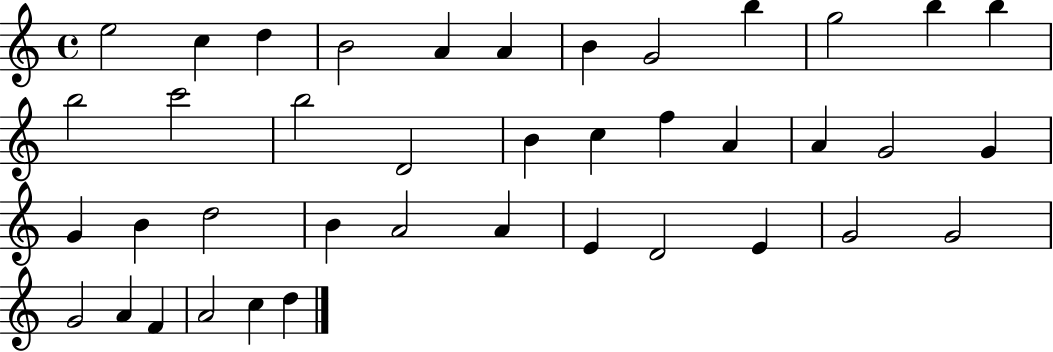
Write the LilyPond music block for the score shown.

{
  \clef treble
  \time 4/4
  \defaultTimeSignature
  \key c \major
  e''2 c''4 d''4 | b'2 a'4 a'4 | b'4 g'2 b''4 | g''2 b''4 b''4 | \break b''2 c'''2 | b''2 d'2 | b'4 c''4 f''4 a'4 | a'4 g'2 g'4 | \break g'4 b'4 d''2 | b'4 a'2 a'4 | e'4 d'2 e'4 | g'2 g'2 | \break g'2 a'4 f'4 | a'2 c''4 d''4 | \bar "|."
}